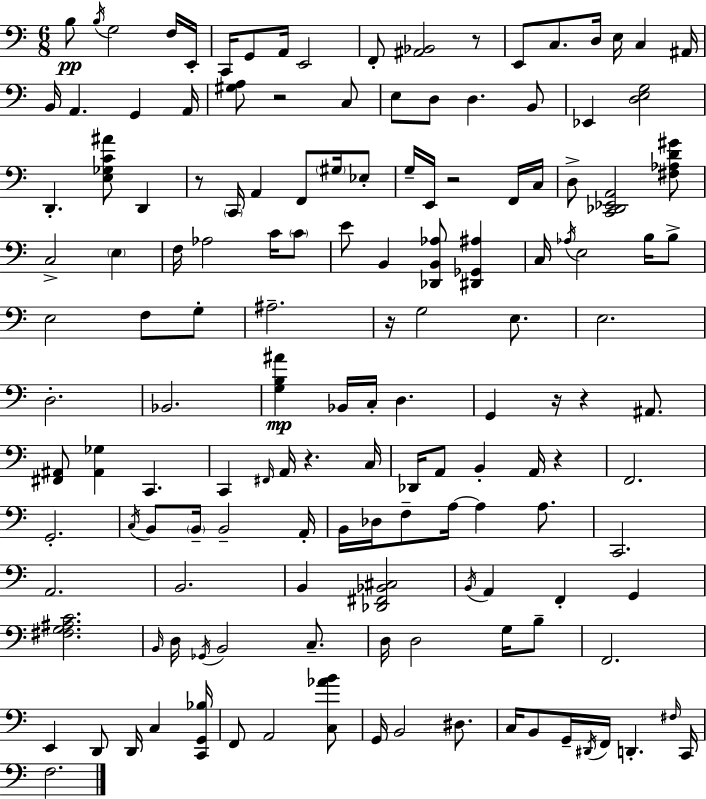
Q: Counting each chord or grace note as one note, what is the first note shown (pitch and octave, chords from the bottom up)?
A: B3